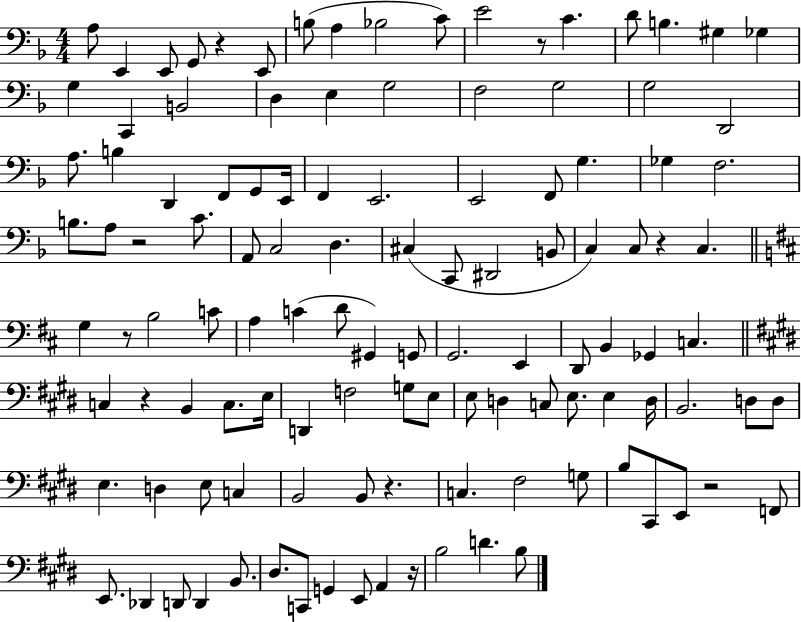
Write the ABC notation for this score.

X:1
T:
M:4/4
L:1/8
K:F clef=bass
A, E,,2 E,, G,, z2 E,, | (=B, A,2 _B,4 C) | E4 z C3 | D =B,3 ^G,2 _G,2 |
G,2 C,,2 =B,,4 | D,2 E,2 G,4 | F,4 G,4 | G,4 D,,4 |
A,3/2 =B,2 D,,2 F,, G,, E,,/2 | F,,2 E,,6 | E,,4 F,, G,3 | _G,2 F,6 |
=B,3/2 A, z4 C3/2 | A,, C,4 D,3 | (^C,2 =C,, ^D,,4 =B,, | C,2) C, z2 C,3 ||
K:Bm clef=bass
G,2 z B,4 =C | A,2 (=C2 D ^G,,2) =G,, | G,,6 E,,2 | D,, B,,2 _G,,2 =C,3 ||
K:E clef=bass
=C,2 z2 B,,2 =C,3/2 E,/2 | =D,,2 =F,4 =G, E, | E, =D,2 =C, E,3/2 E,2 =D,/2 | B,,6 =D, =D, |
E,3 =D,2 E, =C,2 | B,,4 B,, z3 | =C,3 F,4 =G, | B, C,, E,, z4 =F,, |
E,,3/2 _D,,2 =D,, =D,,2 B,,3/2 | D,3/2 =C,, =G,,2 E,, A,,2 z/2 | B,4 =D3 B, |]